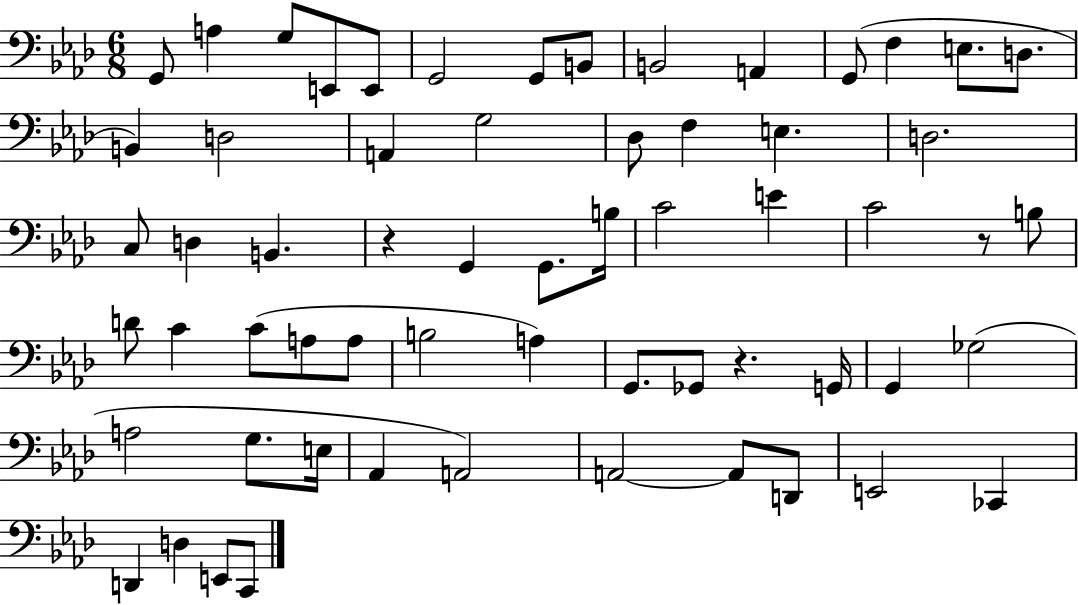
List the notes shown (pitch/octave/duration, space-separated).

G2/e A3/q G3/e E2/e E2/e G2/h G2/e B2/e B2/h A2/q G2/e F3/q E3/e. D3/e. B2/q D3/h A2/q G3/h Db3/e F3/q E3/q. D3/h. C3/e D3/q B2/q. R/q G2/q G2/e. B3/s C4/h E4/q C4/h R/e B3/e D4/e C4/q C4/e A3/e A3/e B3/h A3/q G2/e. Gb2/e R/q. G2/s G2/q Gb3/h A3/h G3/e. E3/s Ab2/q A2/h A2/h A2/e D2/e E2/h Cb2/q D2/q D3/q E2/e C2/e